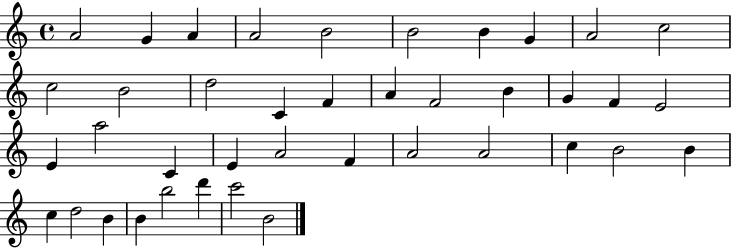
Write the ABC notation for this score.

X:1
T:
M:C
L:1/8
K:C
A4 G2 A2 | A4 B4 | B4 B2 G2 | A4 c4 |
c4 B4 | d4 C2 F2 | A2 F4 B2 | G2 F2 E4 |
E2 a4 C2 | E2 A4 F2 | A4 A4 | c2 B4 B2 |
c2 d4 B2 | B2 b4 d'2 | c'4 B4 |]